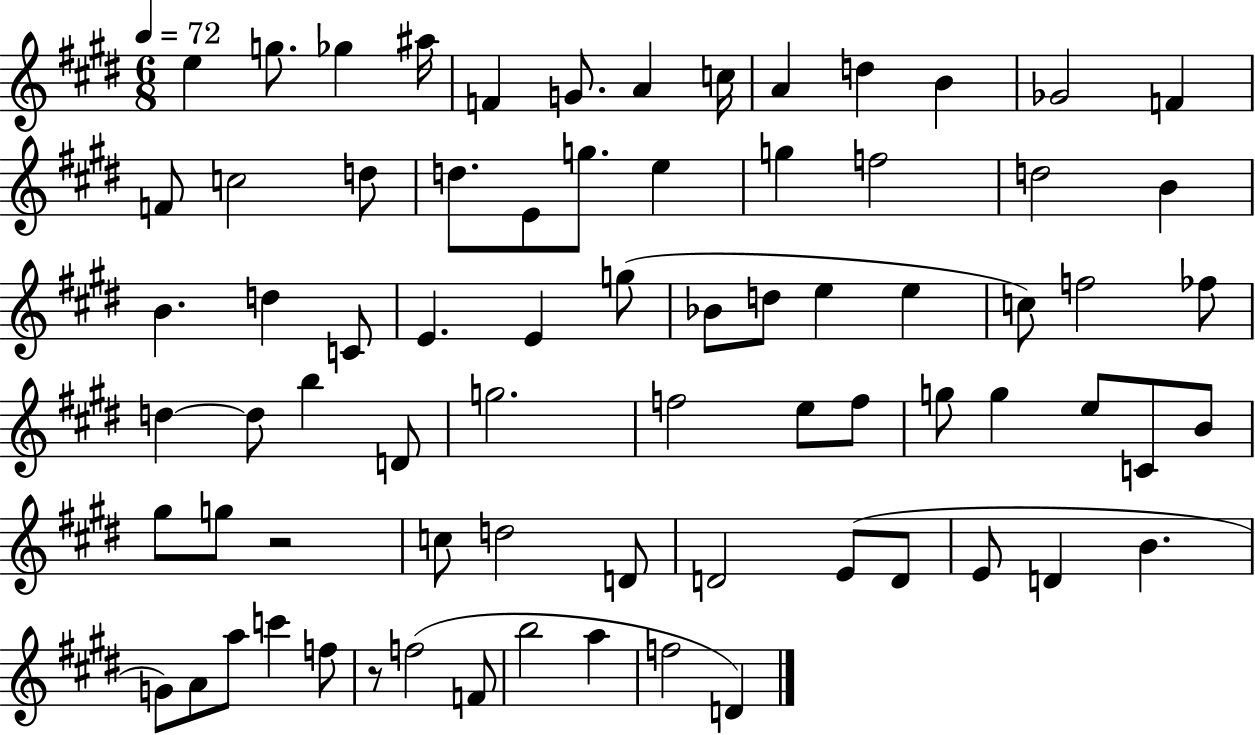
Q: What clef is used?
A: treble